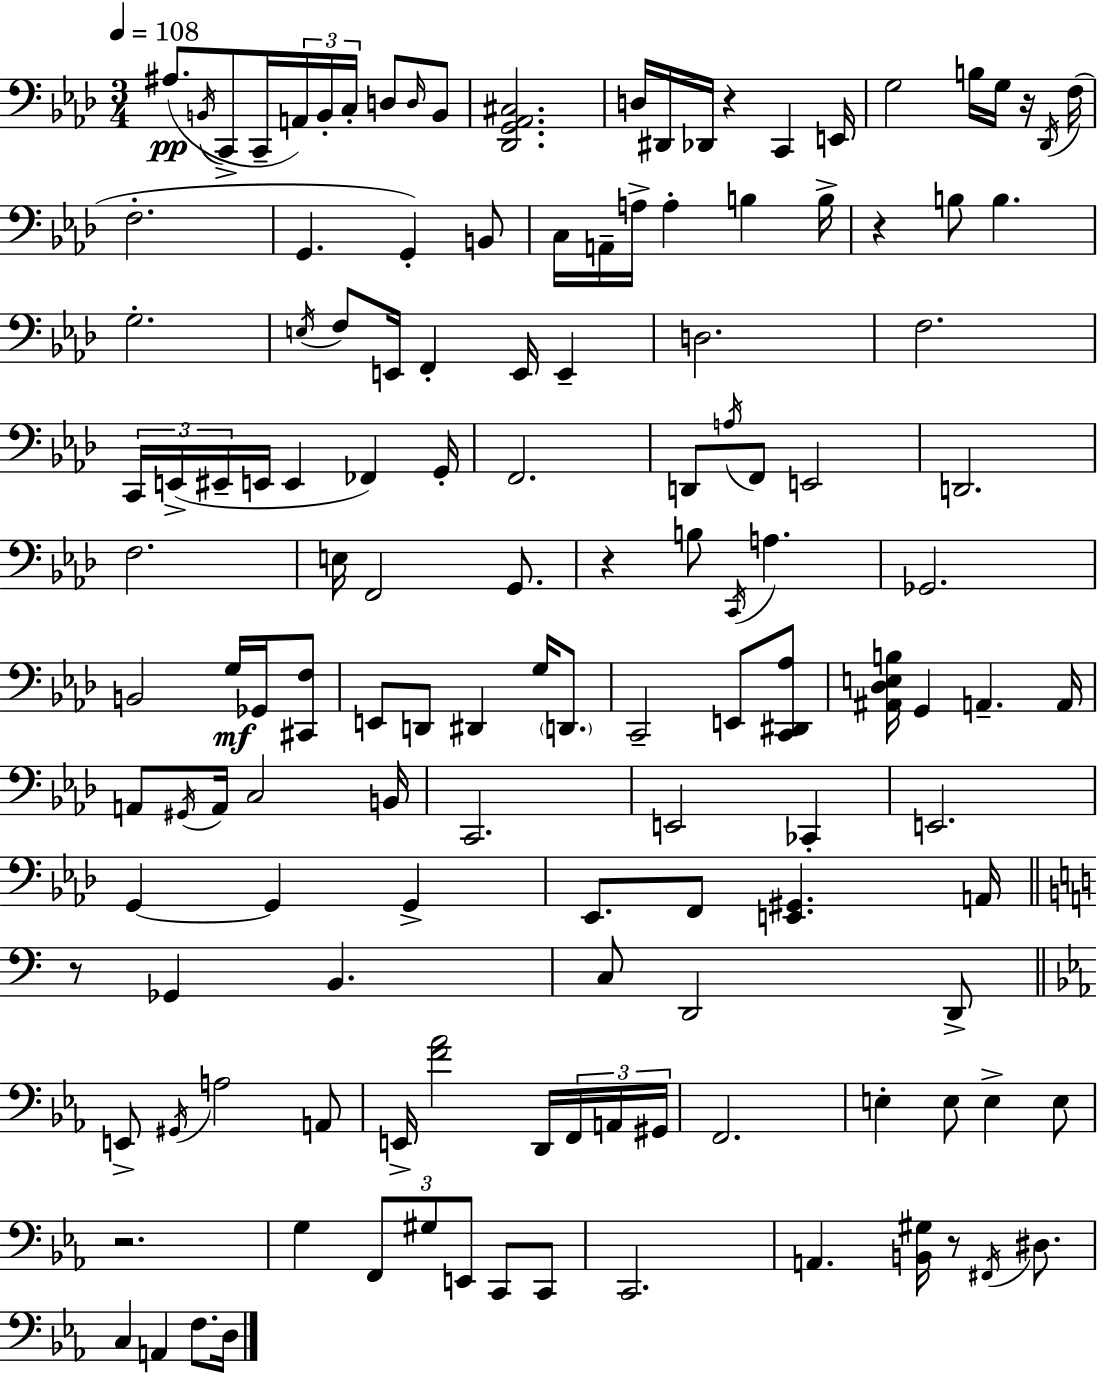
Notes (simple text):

A#3/e. {B2/s} C2/e C2/s 3(A2/s B2/s C3/s) D3/e {D3/s} B2/e [Db2,G2,Ab2,C#3]/h. D3/s D#2/s Db2/s R/q C2/q E2/s G3/h B3/s G3/s R/s {Db2/s} F3/s F3/h. G2/q. G2/q B2/e C3/s A2/s A3/s A3/q B3/q B3/s R/q B3/e B3/q. G3/h. {E3/s} F3/e E2/s F2/q E2/s E2/q D3/h. F3/h. 3(C2/s E2/s E#2/s) E2/s E2/q Fb2/q G2/s F2/h. D2/e {A3/s} F2/e E2/h D2/h. F3/h. E3/s F2/h G2/e. R/q B3/e {C2/s} A3/q. Gb2/h. B2/h G3/s Gb2/s [C#2,F3]/e E2/e D2/e D#2/q G3/s D2/e. C2/h E2/e [C2,D#2,Ab3]/e [A#2,Db3,E3,B3]/s G2/q A2/q. A2/s A2/e {G#2/s} A2/s C3/h B2/s C2/h. E2/h Cb2/q E2/h. G2/q G2/q G2/q Eb2/e. F2/e [E2,G#2]/q. A2/s R/e Gb2/q B2/q. C3/e D2/h D2/e E2/e {G#2/s} A3/h A2/e E2/s [F4,Ab4]/h D2/s 3(F2/s A2/s G#2/s) F2/h. E3/q E3/e E3/q E3/e R/h. G3/q 3(F2/e G#3/e E2/e) C2/e C2/e C2/h. A2/q. [B2,G#3]/s R/e {F#2/s} D#3/e. C3/q A2/q F3/e. D3/s